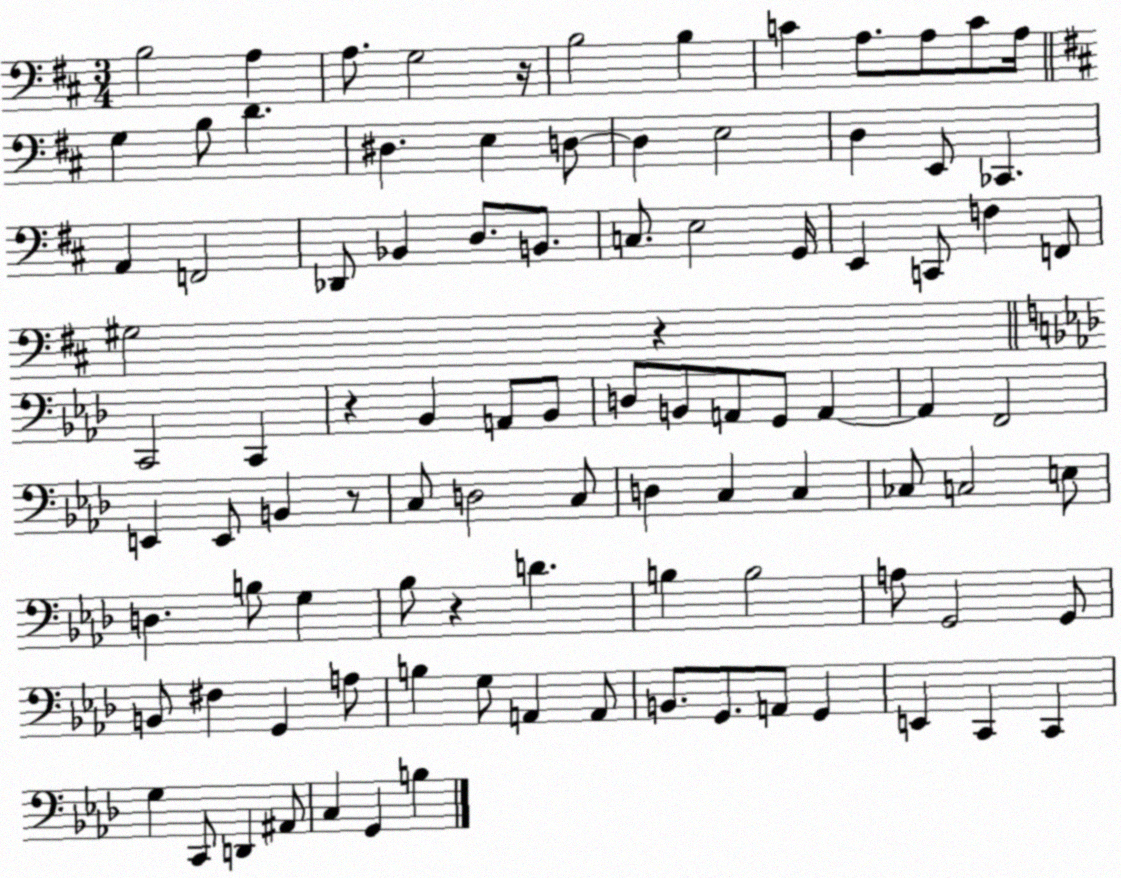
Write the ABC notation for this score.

X:1
T:
M:3/4
L:1/8
K:D clef=bass
B,4 A,2 | A,3/2 G,4 z/2 | B,4 B,2 | =C2 A,3/2 A, =C A,/2 ||
K:D clef=bass
G,2 B, D3 | ^D,3 E,2 =D,- | D,2 E,4 | D,2 E,, _C,,3 |
A,,2 =F,,4 | _D,, _B,,2 =D,3/2 =B,,3/2 | =C,3/2 E,4 G,,/2 | E,,2 =C,, =F,2 =F,, |
^G,4 z2 ||
K:Fm clef=bass
C,,4 C,,2 | z2 B,,2 =A,, B,, | =D, =B,, =A,, G,, =A,,2- | =A,,2 F,,4 |
=E,,2 =E,, =B,,2 z | C, =D,4 C, | =D,2 C,2 C,2 | _C, =C,4 =E, |
=D,3 =B, G,2 | B, z2 =D3 | =B,2 =B,4 | =A, G,,4 G,, |
=B,, ^F,2 G,,2 =A, | =B,2 G, =A,,2 =A,, | =B,,3/2 G,,3/2 =A,, G,,2 | =E,,2 C,,2 C,,2 |
G,2 C,, =D,,2 ^A,, | C,2 G,,2 =B,2 |]